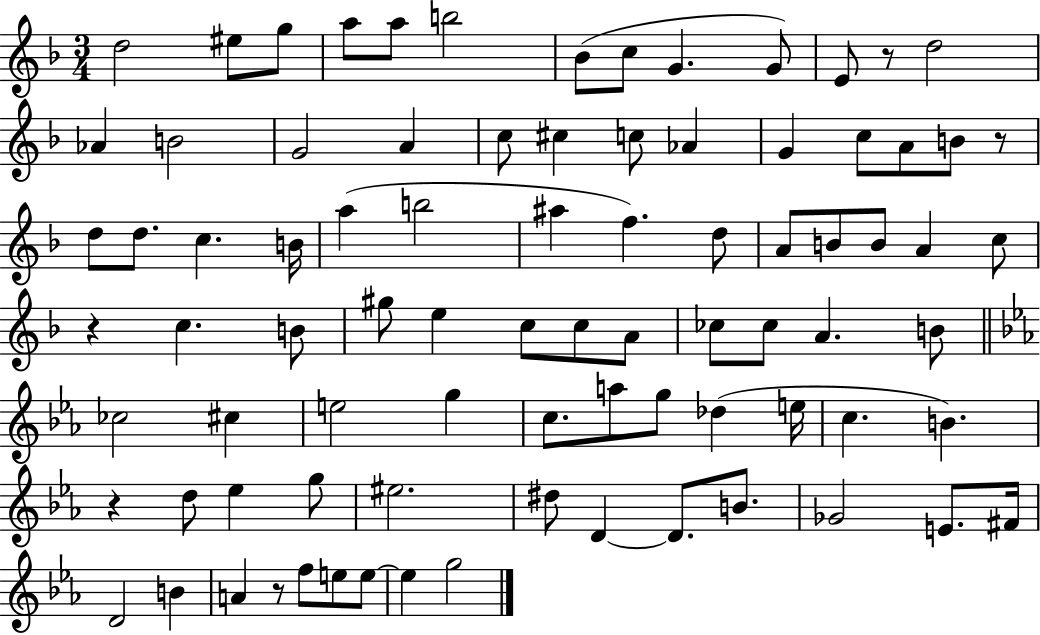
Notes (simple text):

D5/h E#5/e G5/e A5/e A5/e B5/h Bb4/e C5/e G4/q. G4/e E4/e R/e D5/h Ab4/q B4/h G4/h A4/q C5/e C#5/q C5/e Ab4/q G4/q C5/e A4/e B4/e R/e D5/e D5/e. C5/q. B4/s A5/q B5/h A#5/q F5/q. D5/e A4/e B4/e B4/e A4/q C5/e R/q C5/q. B4/e G#5/e E5/q C5/e C5/e A4/e Cb5/e Cb5/e A4/q. B4/e Cb5/h C#5/q E5/h G5/q C5/e. A5/e G5/e Db5/q E5/s C5/q. B4/q. R/q D5/e Eb5/q G5/e E#5/h. D#5/e D4/q D4/e. B4/e. Gb4/h E4/e. F#4/s D4/h B4/q A4/q R/e F5/e E5/e E5/e E5/q G5/h